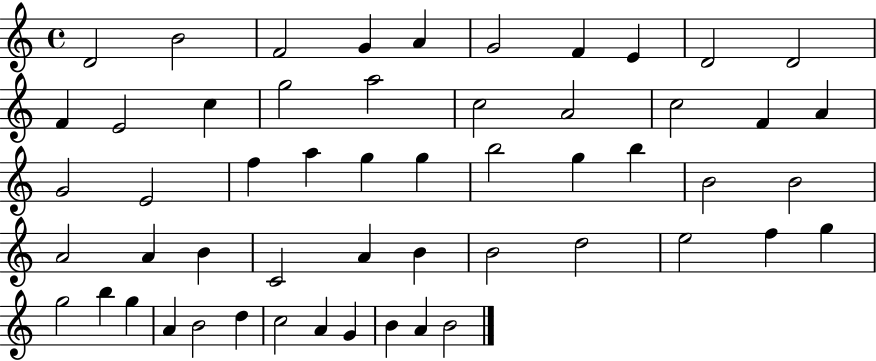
X:1
T:
M:C
L:1/8
K:C
D4 B4 | F4 G2 A2 | G4 F2 E2 | D4 D4 |
F2 E4 c2 | g4 a4 | c4 A4 | c4 F2 A2 |
G4 E4 | f2 a2 g2 g2 | b4 g2 b2 | B4 B4 |
A4 A2 B2 | C4 A2 B2 | B4 d4 | e4 f2 g2 |
g4 b2 g2 | A2 B4 d2 | c4 A2 G2 | B2 A2 B4 |]